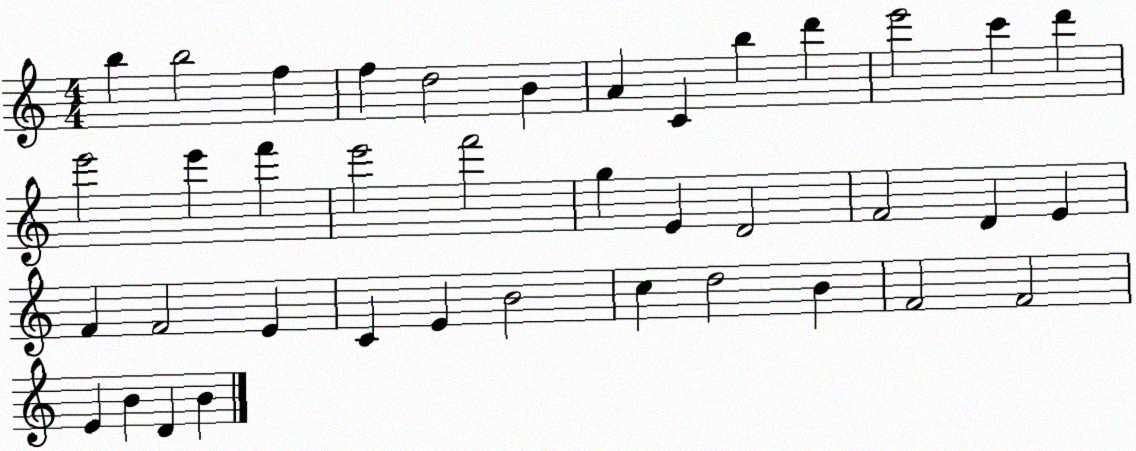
X:1
T:
M:4/4
L:1/8
K:C
b2 b4 f2 | f2 d4 B2 | A2 C2 b2 d'2 | e'4 c'2 d'2 |
e'4 e'2 f'2 | e'4 f'4 | g2 E2 D4 | F4 D2 E2 |
F2 F4 E2 | C2 E2 B4 | c2 d4 B2 | F4 F4 |
E2 B2 D2 B2 |]